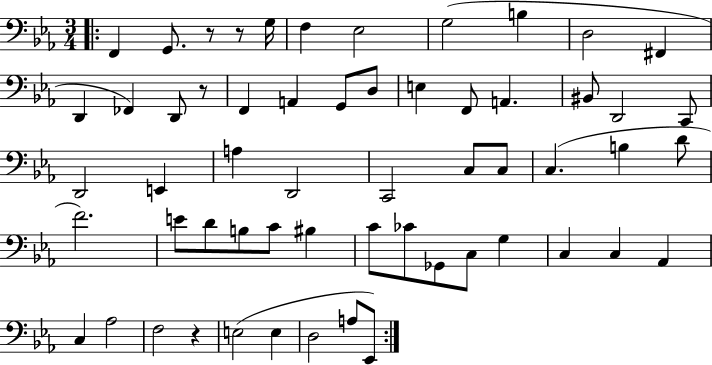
F2/q G2/e. R/e R/e G3/s F3/q Eb3/h G3/h B3/q D3/h F#2/q D2/q Fb2/q D2/e R/e F2/q A2/q G2/e D3/e E3/q F2/e A2/q. B#2/e D2/h C2/e D2/h E2/q A3/q D2/h C2/h C3/e C3/e C3/q. B3/q D4/e F4/h. E4/e D4/e B3/e C4/e B#3/q C4/e Cb4/e Gb2/e C3/e G3/q C3/q C3/q Ab2/q C3/q Ab3/h F3/h R/q E3/h E3/q D3/h A3/e Eb2/e